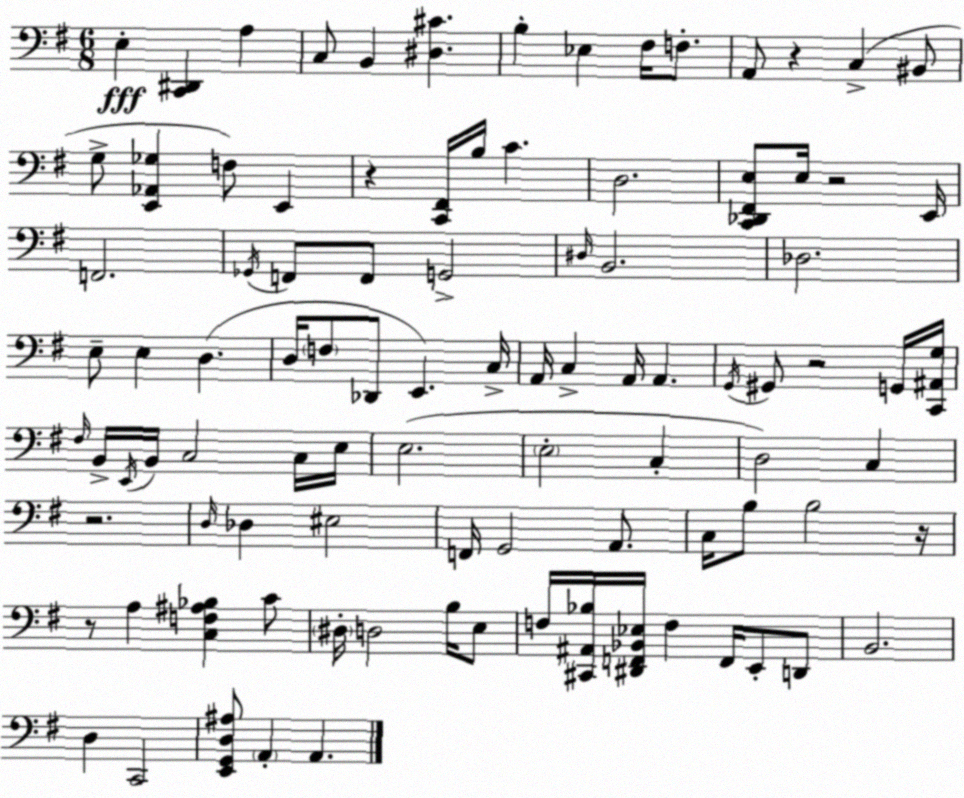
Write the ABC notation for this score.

X:1
T:
M:6/8
L:1/8
K:Em clef=bass
!fff!.E,2 [C,,^D,,]2 A,2 | C, B,,2 [^D,^C]3 | .B,2 _E,2 F,/2 .=F,3/2 | A,, z2 (!accent!C,2 ^B,, |
!accent!G, [E,,_A,,_G,]2 =F,) E,,2 | z2 [C,,F,,]/2 B,/2 C3 | D,6 | [C,,_D,,F,,E,] E,/2 z4 E,,/2 |
=F,,6 | {/_G,,/2} =F,, =F,, !accent!=G,,4 | {^D,/2} B,,6 | _D,6 |
!tenuto!E, E,2 (D,3 | D,/2 =F, _D,, E,,3) !accent!C,/2 | A,,/2 !accent!C,2 A,,/2 A,,3 | {/G,,/2} ^G,, z4 =G,,/2 [C,,^A,,=G,]/2 |
{F,/2} !accent!B,,/2 {/E,,/2} B,,/2 C,4 C,/2 E,/2 | (E,6 | .E,4 .C,2 | D,4) C,2 |
z6 | {D,/2} _D,2 ^E,4 | =F,,/2 G,,4 A,,3/2 | C,/2 B, B,4 z/2 |
z A,2 [C,=F,^A,_B,]2 C | .^D,/2 =D,4 B,/2 E, | =F,/2 [^C,,^A,,_B,]/2 [^D,,=F,,_B,,_E,]/2 =F,2 =F,,/2 .=E,, =D,, | B,,6 |
D,2 C,,4 | [E,,G,,D,^A,] .=A,,2 =A,,3 |]